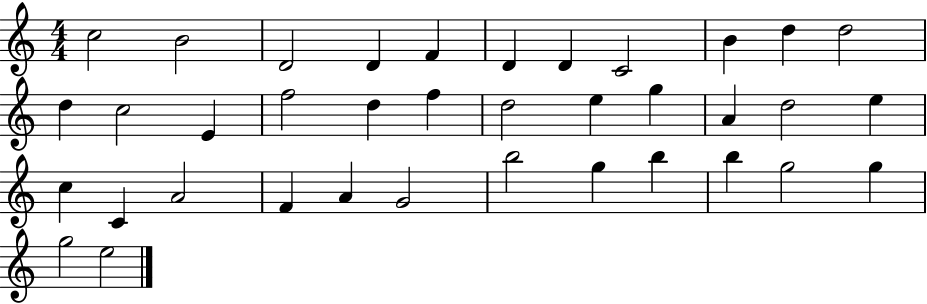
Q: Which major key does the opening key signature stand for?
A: C major